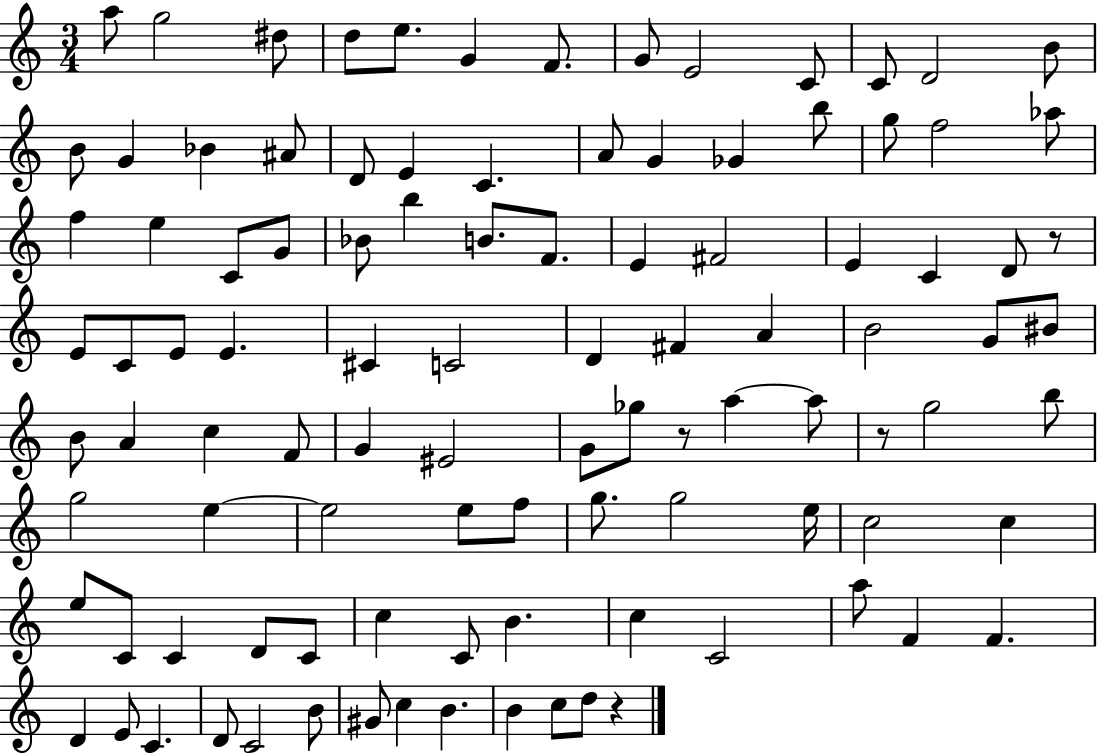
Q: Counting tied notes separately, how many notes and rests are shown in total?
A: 103